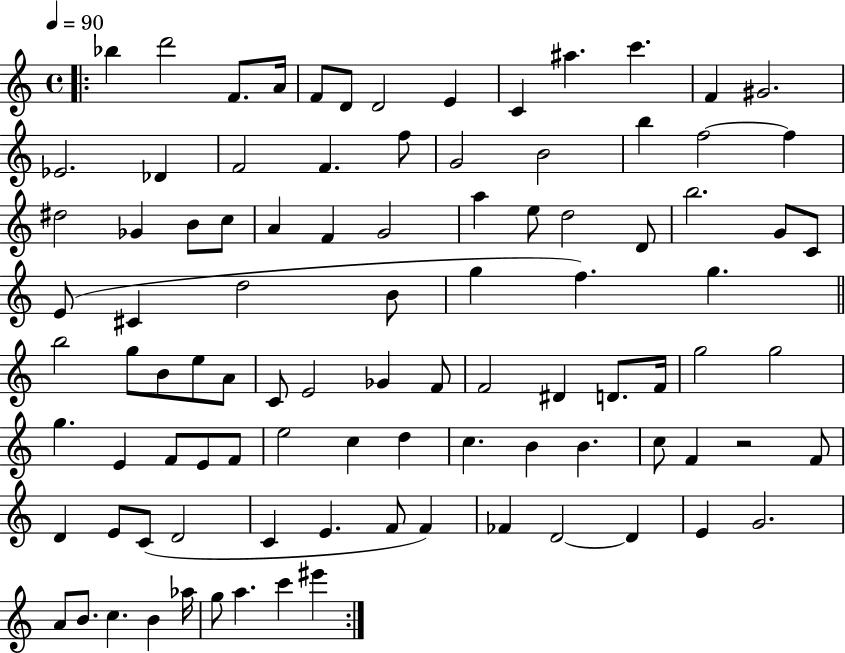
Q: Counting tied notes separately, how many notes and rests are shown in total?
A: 96